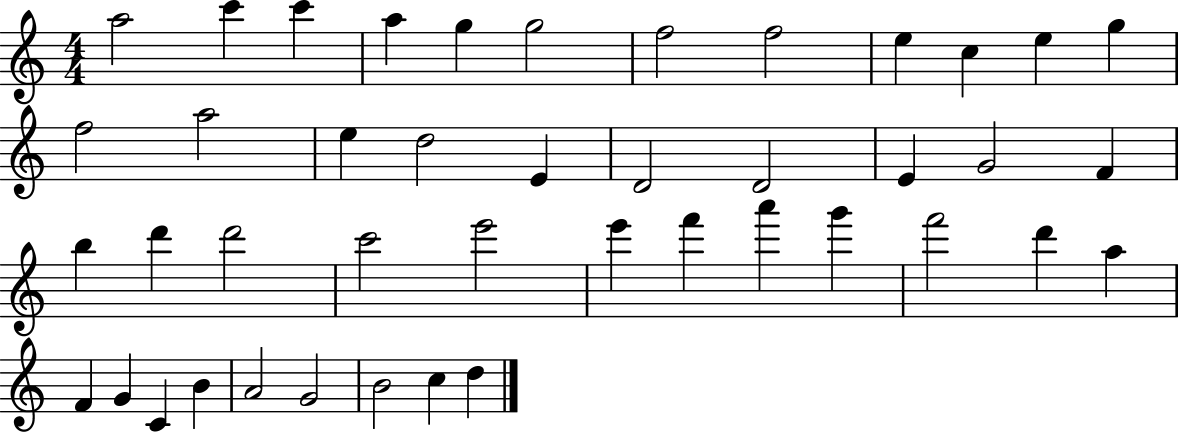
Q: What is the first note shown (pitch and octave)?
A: A5